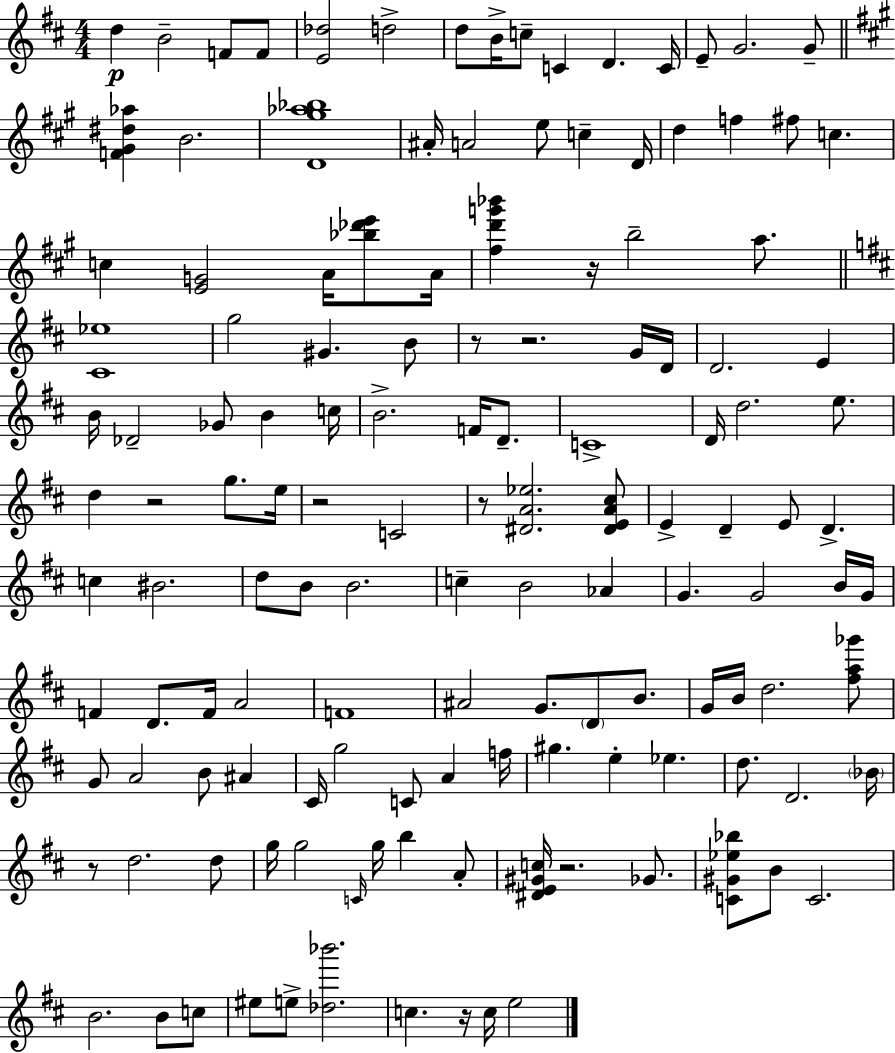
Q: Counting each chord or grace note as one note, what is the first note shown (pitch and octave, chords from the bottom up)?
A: D5